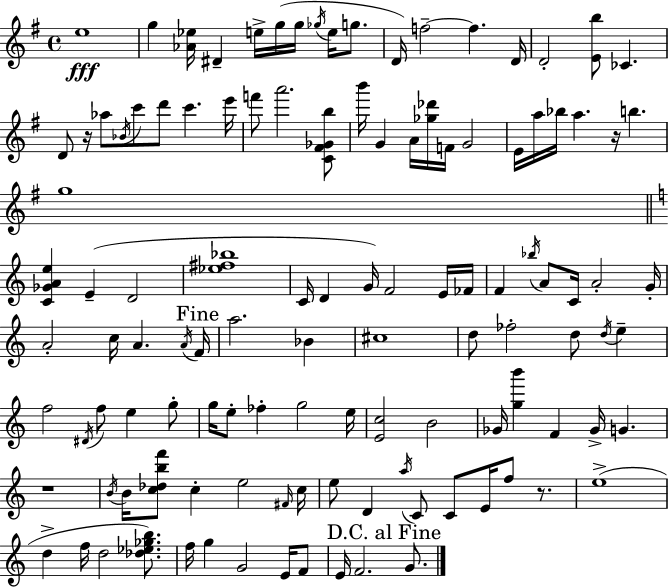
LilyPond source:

{
  \clef treble
  \time 4/4
  \defaultTimeSignature
  \key e \minor
  e''1\fff | g''4 <aes' ees''>16 dis'4-- e''16-> g''16( g''16 \acciaccatura { ges''16 } e''16 g''8. | d'16) f''2--~ f''4. d'16 | d'2-. <e' b''>8 ces'4. | \break d'8 r16 aes''8 \acciaccatura { bes'16 } c'''8 d'''8 c'''4. e'''16 | f'''8 a'''2. <c' fis' ges' b''>8 | b'''16 g'4 a'16 <ges'' des'''>16 f'16 g'2 | e'16 a''16 bes''16 a''4. r16 b''4. | \break g''1 | \bar "||" \break \key c \major <c' ges' a' e''>4 e'4--( d'2 | <ees'' fis'' bes''>1 | c'16 d'4 g'16) f'2 e'16 fes'16 | f'4 \acciaccatura { bes''16 } a'8 c'16 a'2-. g'16-. | \break a'2-. c''16 a'4. \acciaccatura { a'16 } f'16 | \once \override Score.RehearsalMark.break-visibility = #begin-of-line-invisible \once \override Score.RehearsalMark.self-alignment-X = #RIGHT \mark "Fine" a''2. bes'4 | cis''1 | d''8 fes''2-. d''8 \acciaccatura { d''16 } e''4-- | \break f''2 \acciaccatura { dis'16 } f''8 e''4 g''8-. | g''16 e''8-. fes''4-. g''2 e''16 | <e' c''>2 b'2 | ges'16 <g'' b'''>4 f'4 ges'16-> g'4. | \break r1 | \acciaccatura { b'16 } b'16 <c'' des'' b'' f'''>8 c''4-. e''2 \grace { fis'16 } c''16 | e''8 d'4 \acciaccatura { a''16 } c'8 c'8 e'16 f''8 r8. | e''1->( | \break d''4-> f''16 d''2 <des'' ees'' ges'' b''>8.) | f''16 g''4 g'2 e'16 f'8 | e'16 f'2. g'8. | \once \override Score.RehearsalMark.break-visibility = #begin-of-line-invisible \once \override Score.RehearsalMark.self-alignment-X = #RIGHT \mark "D.C. al Fine" \bar "|."
}